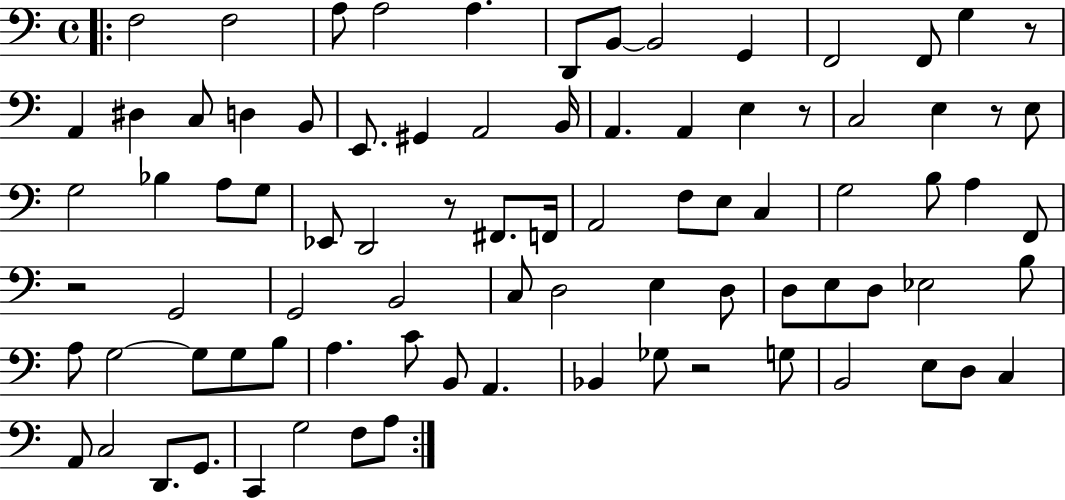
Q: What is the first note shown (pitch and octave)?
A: F3